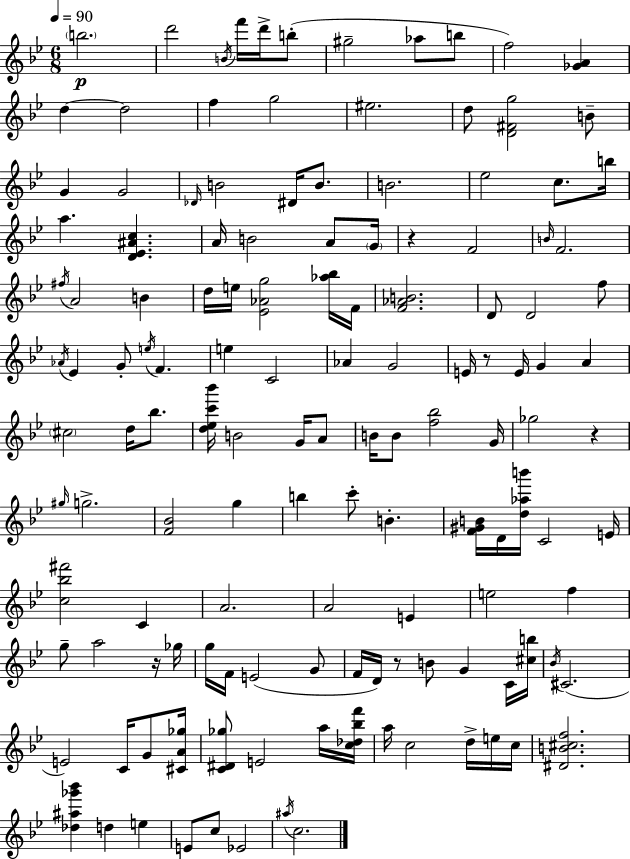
X:1
T:
M:6/8
L:1/8
Q:1/4=90
K:Bb
!p!=b6 | d'4 {/=B/2} f'/2 !accent!d'/2 (.=b | !tenuto!^g4 _a =b | f4) [_GA]2 |
d2- d4 | f2 g4 | ^e6 | d [D^Fg]4 !tenuto!=B |
G2 G4 | {_D/2} =B4 ^D/2 =B3/2 | =B6 | e4 c3/2 =b/2 |
a3 [DE^Ac]3 | A/2 =B4 A G/2 | z2 F4 | {=B/2} F6 |
{/^f/2} A4 =B2 | d/2 =e/2 [_E_Ag]4 [_ab]/2 F/2 | [F_A=B]6 | D D4 f |
{/_A/2} E2 .G {/=e/2} F3 | =e2 C4 | _A2 G4 | =E/2 z =E/2 G2 A2 |
^c4 d/2 b3/2 | [dec'b']/2 =B4 G/2 A | =B/2 =B [f_b]4 G/2 | _g4 z2 |
{^g/2} !accent!=g6 | [FB]4 g2 | =b2 .c' .=B3 | [F^G=B]/2 D/2 [d_a=b']/2 C4 =E/2 |
[cb^f']4 C2 | A6 | A4 =E2 | =e4 f2 |
!tenuto!g a4 z/2 _g/2 | g/2 F/2 (=E4 G | F/2 D/2) z =B G2 C/2 [^c=b]/2 | {/B/2} (^C6 |
=E4) C/2 G [^CA_g]/2 | [C^D_g] =E4 a/2 [c_dbf']/2 | a/2 c4 !accent!d/2 =e/2 c/2 | [^D=B^cf]6 |
[_d^a_g'b']2 =d2 =e2 | =E c _E4 | {/^a/2} c6 |]